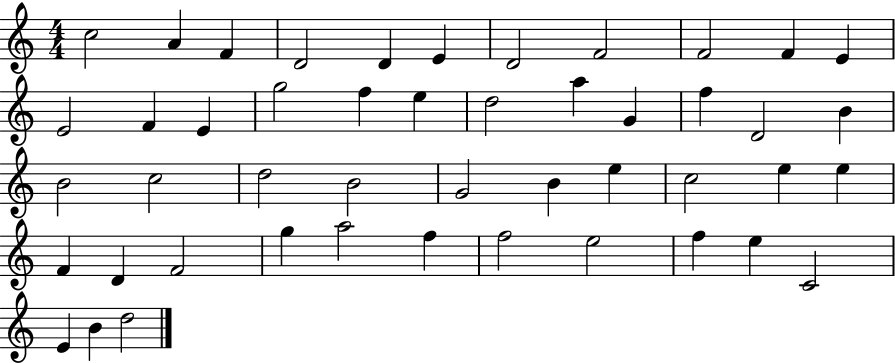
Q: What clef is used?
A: treble